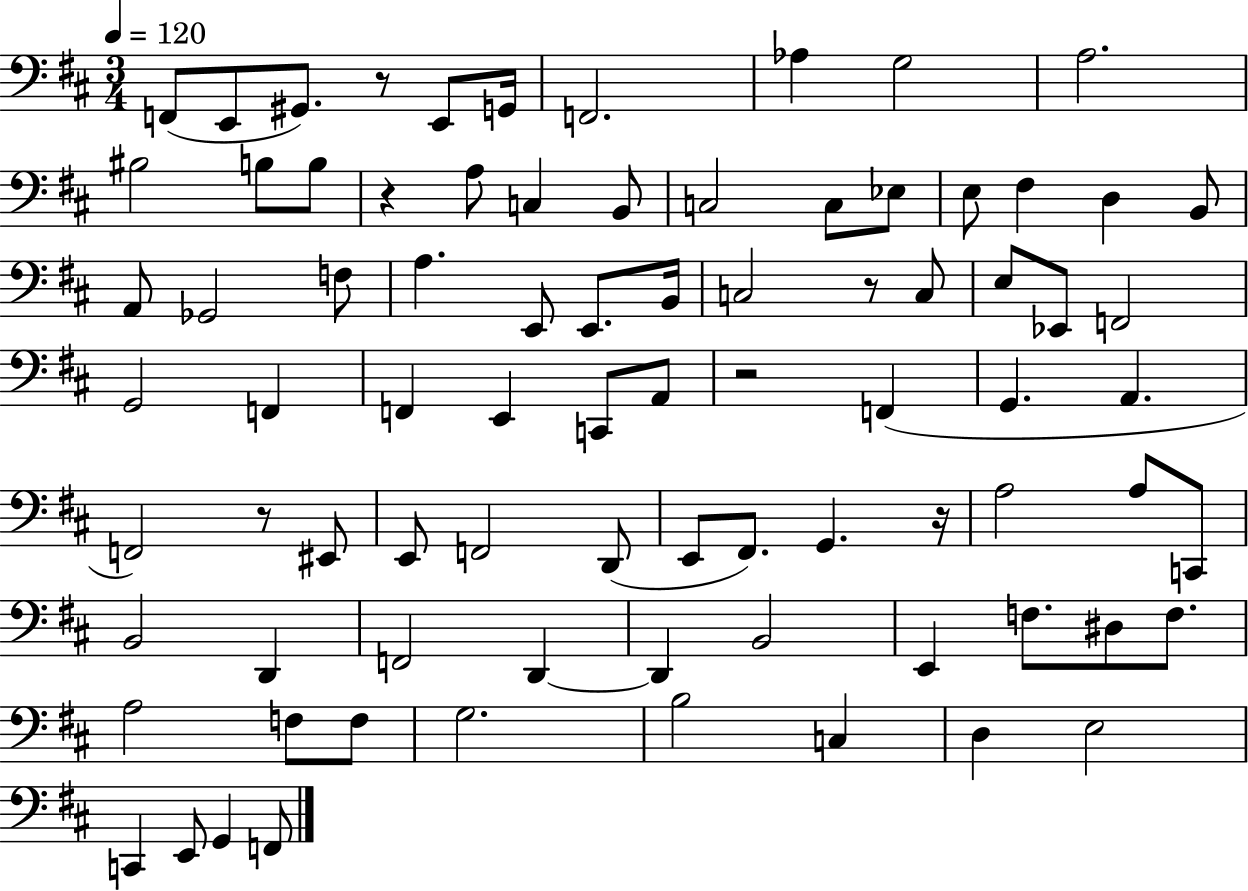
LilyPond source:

{
  \clef bass
  \numericTimeSignature
  \time 3/4
  \key d \major
  \tempo 4 = 120
  f,8( e,8 gis,8.) r8 e,8 g,16 | f,2. | aes4 g2 | a2. | \break bis2 b8 b8 | r4 a8 c4 b,8 | c2 c8 ees8 | e8 fis4 d4 b,8 | \break a,8 ges,2 f8 | a4. e,8 e,8. b,16 | c2 r8 c8 | e8 ees,8 f,2 | \break g,2 f,4 | f,4 e,4 c,8 a,8 | r2 f,4( | g,4. a,4. | \break f,2) r8 eis,8 | e,8 f,2 d,8( | e,8 fis,8.) g,4. r16 | a2 a8 c,8 | \break b,2 d,4 | f,2 d,4~ | d,4 b,2 | e,4 f8. dis8 f8. | \break a2 f8 f8 | g2. | b2 c4 | d4 e2 | \break c,4 e,8 g,4 f,8 | \bar "|."
}